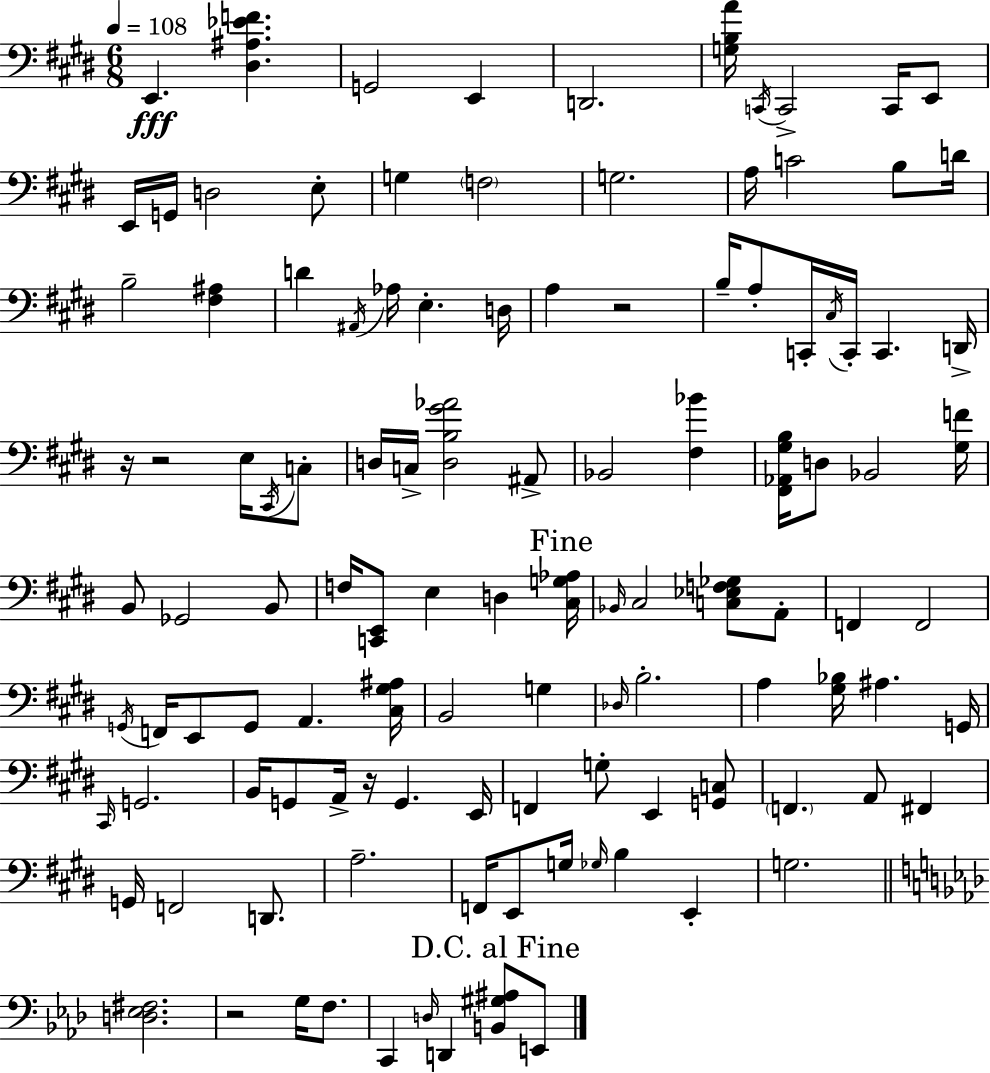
{
  \clef bass
  \numericTimeSignature
  \time 6/8
  \key e \major
  \tempo 4 = 108
  e,4.\fff <dis ais ees' f'>4. | g,2 e,4 | d,2. | <g b a'>16 \acciaccatura { c,16 } c,2-> c,16 e,8 | \break e,16 g,16 d2 e8-. | g4 \parenthesize f2 | g2. | a16 c'2 b8 d'16 | \break b2-- <fis ais>4 | d'4 \acciaccatura { ais,16 } aes16 e4.-. d16 | a4 r2 | b16-- a8-. c,16-. \acciaccatura { cis16 } c,16-. c,4. d,16-> | \break r16 r2 e16 \acciaccatura { cis,16 } c8-. | d16 c16-> <d b gis' aes'>2 ais,8-> | bes,2 <fis bes'>4 | <fis, aes, gis b>16 d8 bes,2 <gis f'>16 | \break b,8 ges,2 b,8 | f16 <c, e,>8 e4 d4 <cis g aes>16 | \once \override Score.RehearsalMark.break-visibility = #begin-of-line-invisible \once \override Score.RehearsalMark.self-alignment-X = #RIGHT \mark "Fine" \grace { bes,16 } cis2 <c ees f ges>8 a,8-. | f,4 f,2 | \break \acciaccatura { g,16 } f,16 e,8 g,8 a,4. <cis gis ais>16 | b,2 g4 | \grace { des16 } b2.-. | a4 <gis bes>16 ais4. g,16 | \break \grace { cis,16 } g,2. | b,16 g,8 a,16-> r16 g,4. e,16 | f,4 g8-. e,4 <g, c>8 | \parenthesize f,4. a,8 fis,4 | \break g,16 f,2 d,8. | a2.-- | f,16 e,8 g16 \grace { ges16 } b4 e,4-. | g2. | \break \bar "||" \break \key aes \major <d ees fis>2. | r2 g16 f8. | c,4 \grace { d16 } d,4 <b, gis ais>8 e,8 | \once \override Score.RehearsalMark.break-visibility = #begin-of-line-invisible \once \override Score.RehearsalMark.self-alignment-X = #RIGHT \mark "D.C. al Fine" \bar "|."
}